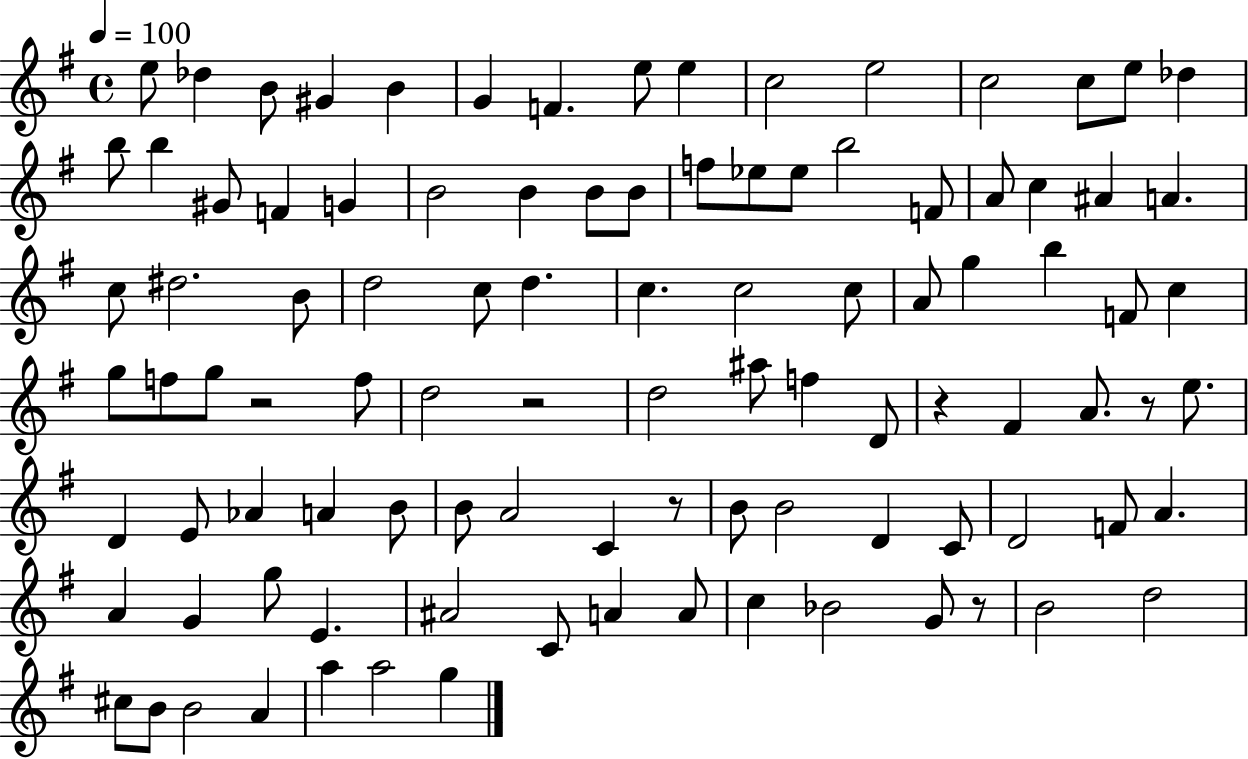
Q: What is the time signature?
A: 4/4